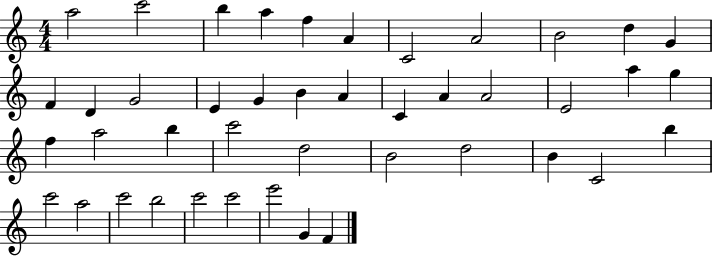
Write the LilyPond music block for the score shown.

{
  \clef treble
  \numericTimeSignature
  \time 4/4
  \key c \major
  a''2 c'''2 | b''4 a''4 f''4 a'4 | c'2 a'2 | b'2 d''4 g'4 | \break f'4 d'4 g'2 | e'4 g'4 b'4 a'4 | c'4 a'4 a'2 | e'2 a''4 g''4 | \break f''4 a''2 b''4 | c'''2 d''2 | b'2 d''2 | b'4 c'2 b''4 | \break c'''2 a''2 | c'''2 b''2 | c'''2 c'''2 | e'''2 g'4 f'4 | \break \bar "|."
}